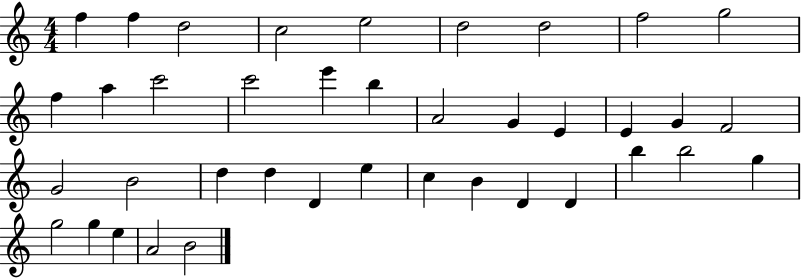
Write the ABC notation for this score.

X:1
T:
M:4/4
L:1/8
K:C
f2 f2 d4 | c4 e4 | d4 d4 | f4 g4 |
f2 a2 c'4 | c'4 e'2 b2 | A4 G2 E2 | E2 G2 F4 |
G4 B4 | d2 d2 D2 e2 | c2 B2 D2 D2 | b2 b4 g2 |
g4 g2 e2 | A4 B4 |]